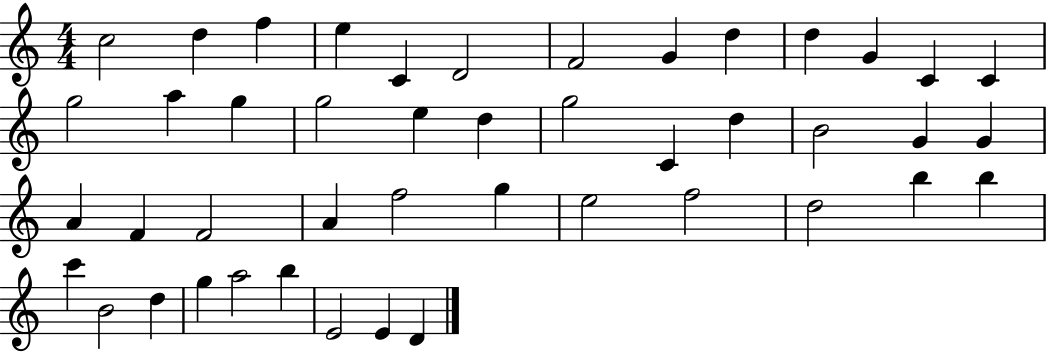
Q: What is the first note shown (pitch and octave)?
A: C5